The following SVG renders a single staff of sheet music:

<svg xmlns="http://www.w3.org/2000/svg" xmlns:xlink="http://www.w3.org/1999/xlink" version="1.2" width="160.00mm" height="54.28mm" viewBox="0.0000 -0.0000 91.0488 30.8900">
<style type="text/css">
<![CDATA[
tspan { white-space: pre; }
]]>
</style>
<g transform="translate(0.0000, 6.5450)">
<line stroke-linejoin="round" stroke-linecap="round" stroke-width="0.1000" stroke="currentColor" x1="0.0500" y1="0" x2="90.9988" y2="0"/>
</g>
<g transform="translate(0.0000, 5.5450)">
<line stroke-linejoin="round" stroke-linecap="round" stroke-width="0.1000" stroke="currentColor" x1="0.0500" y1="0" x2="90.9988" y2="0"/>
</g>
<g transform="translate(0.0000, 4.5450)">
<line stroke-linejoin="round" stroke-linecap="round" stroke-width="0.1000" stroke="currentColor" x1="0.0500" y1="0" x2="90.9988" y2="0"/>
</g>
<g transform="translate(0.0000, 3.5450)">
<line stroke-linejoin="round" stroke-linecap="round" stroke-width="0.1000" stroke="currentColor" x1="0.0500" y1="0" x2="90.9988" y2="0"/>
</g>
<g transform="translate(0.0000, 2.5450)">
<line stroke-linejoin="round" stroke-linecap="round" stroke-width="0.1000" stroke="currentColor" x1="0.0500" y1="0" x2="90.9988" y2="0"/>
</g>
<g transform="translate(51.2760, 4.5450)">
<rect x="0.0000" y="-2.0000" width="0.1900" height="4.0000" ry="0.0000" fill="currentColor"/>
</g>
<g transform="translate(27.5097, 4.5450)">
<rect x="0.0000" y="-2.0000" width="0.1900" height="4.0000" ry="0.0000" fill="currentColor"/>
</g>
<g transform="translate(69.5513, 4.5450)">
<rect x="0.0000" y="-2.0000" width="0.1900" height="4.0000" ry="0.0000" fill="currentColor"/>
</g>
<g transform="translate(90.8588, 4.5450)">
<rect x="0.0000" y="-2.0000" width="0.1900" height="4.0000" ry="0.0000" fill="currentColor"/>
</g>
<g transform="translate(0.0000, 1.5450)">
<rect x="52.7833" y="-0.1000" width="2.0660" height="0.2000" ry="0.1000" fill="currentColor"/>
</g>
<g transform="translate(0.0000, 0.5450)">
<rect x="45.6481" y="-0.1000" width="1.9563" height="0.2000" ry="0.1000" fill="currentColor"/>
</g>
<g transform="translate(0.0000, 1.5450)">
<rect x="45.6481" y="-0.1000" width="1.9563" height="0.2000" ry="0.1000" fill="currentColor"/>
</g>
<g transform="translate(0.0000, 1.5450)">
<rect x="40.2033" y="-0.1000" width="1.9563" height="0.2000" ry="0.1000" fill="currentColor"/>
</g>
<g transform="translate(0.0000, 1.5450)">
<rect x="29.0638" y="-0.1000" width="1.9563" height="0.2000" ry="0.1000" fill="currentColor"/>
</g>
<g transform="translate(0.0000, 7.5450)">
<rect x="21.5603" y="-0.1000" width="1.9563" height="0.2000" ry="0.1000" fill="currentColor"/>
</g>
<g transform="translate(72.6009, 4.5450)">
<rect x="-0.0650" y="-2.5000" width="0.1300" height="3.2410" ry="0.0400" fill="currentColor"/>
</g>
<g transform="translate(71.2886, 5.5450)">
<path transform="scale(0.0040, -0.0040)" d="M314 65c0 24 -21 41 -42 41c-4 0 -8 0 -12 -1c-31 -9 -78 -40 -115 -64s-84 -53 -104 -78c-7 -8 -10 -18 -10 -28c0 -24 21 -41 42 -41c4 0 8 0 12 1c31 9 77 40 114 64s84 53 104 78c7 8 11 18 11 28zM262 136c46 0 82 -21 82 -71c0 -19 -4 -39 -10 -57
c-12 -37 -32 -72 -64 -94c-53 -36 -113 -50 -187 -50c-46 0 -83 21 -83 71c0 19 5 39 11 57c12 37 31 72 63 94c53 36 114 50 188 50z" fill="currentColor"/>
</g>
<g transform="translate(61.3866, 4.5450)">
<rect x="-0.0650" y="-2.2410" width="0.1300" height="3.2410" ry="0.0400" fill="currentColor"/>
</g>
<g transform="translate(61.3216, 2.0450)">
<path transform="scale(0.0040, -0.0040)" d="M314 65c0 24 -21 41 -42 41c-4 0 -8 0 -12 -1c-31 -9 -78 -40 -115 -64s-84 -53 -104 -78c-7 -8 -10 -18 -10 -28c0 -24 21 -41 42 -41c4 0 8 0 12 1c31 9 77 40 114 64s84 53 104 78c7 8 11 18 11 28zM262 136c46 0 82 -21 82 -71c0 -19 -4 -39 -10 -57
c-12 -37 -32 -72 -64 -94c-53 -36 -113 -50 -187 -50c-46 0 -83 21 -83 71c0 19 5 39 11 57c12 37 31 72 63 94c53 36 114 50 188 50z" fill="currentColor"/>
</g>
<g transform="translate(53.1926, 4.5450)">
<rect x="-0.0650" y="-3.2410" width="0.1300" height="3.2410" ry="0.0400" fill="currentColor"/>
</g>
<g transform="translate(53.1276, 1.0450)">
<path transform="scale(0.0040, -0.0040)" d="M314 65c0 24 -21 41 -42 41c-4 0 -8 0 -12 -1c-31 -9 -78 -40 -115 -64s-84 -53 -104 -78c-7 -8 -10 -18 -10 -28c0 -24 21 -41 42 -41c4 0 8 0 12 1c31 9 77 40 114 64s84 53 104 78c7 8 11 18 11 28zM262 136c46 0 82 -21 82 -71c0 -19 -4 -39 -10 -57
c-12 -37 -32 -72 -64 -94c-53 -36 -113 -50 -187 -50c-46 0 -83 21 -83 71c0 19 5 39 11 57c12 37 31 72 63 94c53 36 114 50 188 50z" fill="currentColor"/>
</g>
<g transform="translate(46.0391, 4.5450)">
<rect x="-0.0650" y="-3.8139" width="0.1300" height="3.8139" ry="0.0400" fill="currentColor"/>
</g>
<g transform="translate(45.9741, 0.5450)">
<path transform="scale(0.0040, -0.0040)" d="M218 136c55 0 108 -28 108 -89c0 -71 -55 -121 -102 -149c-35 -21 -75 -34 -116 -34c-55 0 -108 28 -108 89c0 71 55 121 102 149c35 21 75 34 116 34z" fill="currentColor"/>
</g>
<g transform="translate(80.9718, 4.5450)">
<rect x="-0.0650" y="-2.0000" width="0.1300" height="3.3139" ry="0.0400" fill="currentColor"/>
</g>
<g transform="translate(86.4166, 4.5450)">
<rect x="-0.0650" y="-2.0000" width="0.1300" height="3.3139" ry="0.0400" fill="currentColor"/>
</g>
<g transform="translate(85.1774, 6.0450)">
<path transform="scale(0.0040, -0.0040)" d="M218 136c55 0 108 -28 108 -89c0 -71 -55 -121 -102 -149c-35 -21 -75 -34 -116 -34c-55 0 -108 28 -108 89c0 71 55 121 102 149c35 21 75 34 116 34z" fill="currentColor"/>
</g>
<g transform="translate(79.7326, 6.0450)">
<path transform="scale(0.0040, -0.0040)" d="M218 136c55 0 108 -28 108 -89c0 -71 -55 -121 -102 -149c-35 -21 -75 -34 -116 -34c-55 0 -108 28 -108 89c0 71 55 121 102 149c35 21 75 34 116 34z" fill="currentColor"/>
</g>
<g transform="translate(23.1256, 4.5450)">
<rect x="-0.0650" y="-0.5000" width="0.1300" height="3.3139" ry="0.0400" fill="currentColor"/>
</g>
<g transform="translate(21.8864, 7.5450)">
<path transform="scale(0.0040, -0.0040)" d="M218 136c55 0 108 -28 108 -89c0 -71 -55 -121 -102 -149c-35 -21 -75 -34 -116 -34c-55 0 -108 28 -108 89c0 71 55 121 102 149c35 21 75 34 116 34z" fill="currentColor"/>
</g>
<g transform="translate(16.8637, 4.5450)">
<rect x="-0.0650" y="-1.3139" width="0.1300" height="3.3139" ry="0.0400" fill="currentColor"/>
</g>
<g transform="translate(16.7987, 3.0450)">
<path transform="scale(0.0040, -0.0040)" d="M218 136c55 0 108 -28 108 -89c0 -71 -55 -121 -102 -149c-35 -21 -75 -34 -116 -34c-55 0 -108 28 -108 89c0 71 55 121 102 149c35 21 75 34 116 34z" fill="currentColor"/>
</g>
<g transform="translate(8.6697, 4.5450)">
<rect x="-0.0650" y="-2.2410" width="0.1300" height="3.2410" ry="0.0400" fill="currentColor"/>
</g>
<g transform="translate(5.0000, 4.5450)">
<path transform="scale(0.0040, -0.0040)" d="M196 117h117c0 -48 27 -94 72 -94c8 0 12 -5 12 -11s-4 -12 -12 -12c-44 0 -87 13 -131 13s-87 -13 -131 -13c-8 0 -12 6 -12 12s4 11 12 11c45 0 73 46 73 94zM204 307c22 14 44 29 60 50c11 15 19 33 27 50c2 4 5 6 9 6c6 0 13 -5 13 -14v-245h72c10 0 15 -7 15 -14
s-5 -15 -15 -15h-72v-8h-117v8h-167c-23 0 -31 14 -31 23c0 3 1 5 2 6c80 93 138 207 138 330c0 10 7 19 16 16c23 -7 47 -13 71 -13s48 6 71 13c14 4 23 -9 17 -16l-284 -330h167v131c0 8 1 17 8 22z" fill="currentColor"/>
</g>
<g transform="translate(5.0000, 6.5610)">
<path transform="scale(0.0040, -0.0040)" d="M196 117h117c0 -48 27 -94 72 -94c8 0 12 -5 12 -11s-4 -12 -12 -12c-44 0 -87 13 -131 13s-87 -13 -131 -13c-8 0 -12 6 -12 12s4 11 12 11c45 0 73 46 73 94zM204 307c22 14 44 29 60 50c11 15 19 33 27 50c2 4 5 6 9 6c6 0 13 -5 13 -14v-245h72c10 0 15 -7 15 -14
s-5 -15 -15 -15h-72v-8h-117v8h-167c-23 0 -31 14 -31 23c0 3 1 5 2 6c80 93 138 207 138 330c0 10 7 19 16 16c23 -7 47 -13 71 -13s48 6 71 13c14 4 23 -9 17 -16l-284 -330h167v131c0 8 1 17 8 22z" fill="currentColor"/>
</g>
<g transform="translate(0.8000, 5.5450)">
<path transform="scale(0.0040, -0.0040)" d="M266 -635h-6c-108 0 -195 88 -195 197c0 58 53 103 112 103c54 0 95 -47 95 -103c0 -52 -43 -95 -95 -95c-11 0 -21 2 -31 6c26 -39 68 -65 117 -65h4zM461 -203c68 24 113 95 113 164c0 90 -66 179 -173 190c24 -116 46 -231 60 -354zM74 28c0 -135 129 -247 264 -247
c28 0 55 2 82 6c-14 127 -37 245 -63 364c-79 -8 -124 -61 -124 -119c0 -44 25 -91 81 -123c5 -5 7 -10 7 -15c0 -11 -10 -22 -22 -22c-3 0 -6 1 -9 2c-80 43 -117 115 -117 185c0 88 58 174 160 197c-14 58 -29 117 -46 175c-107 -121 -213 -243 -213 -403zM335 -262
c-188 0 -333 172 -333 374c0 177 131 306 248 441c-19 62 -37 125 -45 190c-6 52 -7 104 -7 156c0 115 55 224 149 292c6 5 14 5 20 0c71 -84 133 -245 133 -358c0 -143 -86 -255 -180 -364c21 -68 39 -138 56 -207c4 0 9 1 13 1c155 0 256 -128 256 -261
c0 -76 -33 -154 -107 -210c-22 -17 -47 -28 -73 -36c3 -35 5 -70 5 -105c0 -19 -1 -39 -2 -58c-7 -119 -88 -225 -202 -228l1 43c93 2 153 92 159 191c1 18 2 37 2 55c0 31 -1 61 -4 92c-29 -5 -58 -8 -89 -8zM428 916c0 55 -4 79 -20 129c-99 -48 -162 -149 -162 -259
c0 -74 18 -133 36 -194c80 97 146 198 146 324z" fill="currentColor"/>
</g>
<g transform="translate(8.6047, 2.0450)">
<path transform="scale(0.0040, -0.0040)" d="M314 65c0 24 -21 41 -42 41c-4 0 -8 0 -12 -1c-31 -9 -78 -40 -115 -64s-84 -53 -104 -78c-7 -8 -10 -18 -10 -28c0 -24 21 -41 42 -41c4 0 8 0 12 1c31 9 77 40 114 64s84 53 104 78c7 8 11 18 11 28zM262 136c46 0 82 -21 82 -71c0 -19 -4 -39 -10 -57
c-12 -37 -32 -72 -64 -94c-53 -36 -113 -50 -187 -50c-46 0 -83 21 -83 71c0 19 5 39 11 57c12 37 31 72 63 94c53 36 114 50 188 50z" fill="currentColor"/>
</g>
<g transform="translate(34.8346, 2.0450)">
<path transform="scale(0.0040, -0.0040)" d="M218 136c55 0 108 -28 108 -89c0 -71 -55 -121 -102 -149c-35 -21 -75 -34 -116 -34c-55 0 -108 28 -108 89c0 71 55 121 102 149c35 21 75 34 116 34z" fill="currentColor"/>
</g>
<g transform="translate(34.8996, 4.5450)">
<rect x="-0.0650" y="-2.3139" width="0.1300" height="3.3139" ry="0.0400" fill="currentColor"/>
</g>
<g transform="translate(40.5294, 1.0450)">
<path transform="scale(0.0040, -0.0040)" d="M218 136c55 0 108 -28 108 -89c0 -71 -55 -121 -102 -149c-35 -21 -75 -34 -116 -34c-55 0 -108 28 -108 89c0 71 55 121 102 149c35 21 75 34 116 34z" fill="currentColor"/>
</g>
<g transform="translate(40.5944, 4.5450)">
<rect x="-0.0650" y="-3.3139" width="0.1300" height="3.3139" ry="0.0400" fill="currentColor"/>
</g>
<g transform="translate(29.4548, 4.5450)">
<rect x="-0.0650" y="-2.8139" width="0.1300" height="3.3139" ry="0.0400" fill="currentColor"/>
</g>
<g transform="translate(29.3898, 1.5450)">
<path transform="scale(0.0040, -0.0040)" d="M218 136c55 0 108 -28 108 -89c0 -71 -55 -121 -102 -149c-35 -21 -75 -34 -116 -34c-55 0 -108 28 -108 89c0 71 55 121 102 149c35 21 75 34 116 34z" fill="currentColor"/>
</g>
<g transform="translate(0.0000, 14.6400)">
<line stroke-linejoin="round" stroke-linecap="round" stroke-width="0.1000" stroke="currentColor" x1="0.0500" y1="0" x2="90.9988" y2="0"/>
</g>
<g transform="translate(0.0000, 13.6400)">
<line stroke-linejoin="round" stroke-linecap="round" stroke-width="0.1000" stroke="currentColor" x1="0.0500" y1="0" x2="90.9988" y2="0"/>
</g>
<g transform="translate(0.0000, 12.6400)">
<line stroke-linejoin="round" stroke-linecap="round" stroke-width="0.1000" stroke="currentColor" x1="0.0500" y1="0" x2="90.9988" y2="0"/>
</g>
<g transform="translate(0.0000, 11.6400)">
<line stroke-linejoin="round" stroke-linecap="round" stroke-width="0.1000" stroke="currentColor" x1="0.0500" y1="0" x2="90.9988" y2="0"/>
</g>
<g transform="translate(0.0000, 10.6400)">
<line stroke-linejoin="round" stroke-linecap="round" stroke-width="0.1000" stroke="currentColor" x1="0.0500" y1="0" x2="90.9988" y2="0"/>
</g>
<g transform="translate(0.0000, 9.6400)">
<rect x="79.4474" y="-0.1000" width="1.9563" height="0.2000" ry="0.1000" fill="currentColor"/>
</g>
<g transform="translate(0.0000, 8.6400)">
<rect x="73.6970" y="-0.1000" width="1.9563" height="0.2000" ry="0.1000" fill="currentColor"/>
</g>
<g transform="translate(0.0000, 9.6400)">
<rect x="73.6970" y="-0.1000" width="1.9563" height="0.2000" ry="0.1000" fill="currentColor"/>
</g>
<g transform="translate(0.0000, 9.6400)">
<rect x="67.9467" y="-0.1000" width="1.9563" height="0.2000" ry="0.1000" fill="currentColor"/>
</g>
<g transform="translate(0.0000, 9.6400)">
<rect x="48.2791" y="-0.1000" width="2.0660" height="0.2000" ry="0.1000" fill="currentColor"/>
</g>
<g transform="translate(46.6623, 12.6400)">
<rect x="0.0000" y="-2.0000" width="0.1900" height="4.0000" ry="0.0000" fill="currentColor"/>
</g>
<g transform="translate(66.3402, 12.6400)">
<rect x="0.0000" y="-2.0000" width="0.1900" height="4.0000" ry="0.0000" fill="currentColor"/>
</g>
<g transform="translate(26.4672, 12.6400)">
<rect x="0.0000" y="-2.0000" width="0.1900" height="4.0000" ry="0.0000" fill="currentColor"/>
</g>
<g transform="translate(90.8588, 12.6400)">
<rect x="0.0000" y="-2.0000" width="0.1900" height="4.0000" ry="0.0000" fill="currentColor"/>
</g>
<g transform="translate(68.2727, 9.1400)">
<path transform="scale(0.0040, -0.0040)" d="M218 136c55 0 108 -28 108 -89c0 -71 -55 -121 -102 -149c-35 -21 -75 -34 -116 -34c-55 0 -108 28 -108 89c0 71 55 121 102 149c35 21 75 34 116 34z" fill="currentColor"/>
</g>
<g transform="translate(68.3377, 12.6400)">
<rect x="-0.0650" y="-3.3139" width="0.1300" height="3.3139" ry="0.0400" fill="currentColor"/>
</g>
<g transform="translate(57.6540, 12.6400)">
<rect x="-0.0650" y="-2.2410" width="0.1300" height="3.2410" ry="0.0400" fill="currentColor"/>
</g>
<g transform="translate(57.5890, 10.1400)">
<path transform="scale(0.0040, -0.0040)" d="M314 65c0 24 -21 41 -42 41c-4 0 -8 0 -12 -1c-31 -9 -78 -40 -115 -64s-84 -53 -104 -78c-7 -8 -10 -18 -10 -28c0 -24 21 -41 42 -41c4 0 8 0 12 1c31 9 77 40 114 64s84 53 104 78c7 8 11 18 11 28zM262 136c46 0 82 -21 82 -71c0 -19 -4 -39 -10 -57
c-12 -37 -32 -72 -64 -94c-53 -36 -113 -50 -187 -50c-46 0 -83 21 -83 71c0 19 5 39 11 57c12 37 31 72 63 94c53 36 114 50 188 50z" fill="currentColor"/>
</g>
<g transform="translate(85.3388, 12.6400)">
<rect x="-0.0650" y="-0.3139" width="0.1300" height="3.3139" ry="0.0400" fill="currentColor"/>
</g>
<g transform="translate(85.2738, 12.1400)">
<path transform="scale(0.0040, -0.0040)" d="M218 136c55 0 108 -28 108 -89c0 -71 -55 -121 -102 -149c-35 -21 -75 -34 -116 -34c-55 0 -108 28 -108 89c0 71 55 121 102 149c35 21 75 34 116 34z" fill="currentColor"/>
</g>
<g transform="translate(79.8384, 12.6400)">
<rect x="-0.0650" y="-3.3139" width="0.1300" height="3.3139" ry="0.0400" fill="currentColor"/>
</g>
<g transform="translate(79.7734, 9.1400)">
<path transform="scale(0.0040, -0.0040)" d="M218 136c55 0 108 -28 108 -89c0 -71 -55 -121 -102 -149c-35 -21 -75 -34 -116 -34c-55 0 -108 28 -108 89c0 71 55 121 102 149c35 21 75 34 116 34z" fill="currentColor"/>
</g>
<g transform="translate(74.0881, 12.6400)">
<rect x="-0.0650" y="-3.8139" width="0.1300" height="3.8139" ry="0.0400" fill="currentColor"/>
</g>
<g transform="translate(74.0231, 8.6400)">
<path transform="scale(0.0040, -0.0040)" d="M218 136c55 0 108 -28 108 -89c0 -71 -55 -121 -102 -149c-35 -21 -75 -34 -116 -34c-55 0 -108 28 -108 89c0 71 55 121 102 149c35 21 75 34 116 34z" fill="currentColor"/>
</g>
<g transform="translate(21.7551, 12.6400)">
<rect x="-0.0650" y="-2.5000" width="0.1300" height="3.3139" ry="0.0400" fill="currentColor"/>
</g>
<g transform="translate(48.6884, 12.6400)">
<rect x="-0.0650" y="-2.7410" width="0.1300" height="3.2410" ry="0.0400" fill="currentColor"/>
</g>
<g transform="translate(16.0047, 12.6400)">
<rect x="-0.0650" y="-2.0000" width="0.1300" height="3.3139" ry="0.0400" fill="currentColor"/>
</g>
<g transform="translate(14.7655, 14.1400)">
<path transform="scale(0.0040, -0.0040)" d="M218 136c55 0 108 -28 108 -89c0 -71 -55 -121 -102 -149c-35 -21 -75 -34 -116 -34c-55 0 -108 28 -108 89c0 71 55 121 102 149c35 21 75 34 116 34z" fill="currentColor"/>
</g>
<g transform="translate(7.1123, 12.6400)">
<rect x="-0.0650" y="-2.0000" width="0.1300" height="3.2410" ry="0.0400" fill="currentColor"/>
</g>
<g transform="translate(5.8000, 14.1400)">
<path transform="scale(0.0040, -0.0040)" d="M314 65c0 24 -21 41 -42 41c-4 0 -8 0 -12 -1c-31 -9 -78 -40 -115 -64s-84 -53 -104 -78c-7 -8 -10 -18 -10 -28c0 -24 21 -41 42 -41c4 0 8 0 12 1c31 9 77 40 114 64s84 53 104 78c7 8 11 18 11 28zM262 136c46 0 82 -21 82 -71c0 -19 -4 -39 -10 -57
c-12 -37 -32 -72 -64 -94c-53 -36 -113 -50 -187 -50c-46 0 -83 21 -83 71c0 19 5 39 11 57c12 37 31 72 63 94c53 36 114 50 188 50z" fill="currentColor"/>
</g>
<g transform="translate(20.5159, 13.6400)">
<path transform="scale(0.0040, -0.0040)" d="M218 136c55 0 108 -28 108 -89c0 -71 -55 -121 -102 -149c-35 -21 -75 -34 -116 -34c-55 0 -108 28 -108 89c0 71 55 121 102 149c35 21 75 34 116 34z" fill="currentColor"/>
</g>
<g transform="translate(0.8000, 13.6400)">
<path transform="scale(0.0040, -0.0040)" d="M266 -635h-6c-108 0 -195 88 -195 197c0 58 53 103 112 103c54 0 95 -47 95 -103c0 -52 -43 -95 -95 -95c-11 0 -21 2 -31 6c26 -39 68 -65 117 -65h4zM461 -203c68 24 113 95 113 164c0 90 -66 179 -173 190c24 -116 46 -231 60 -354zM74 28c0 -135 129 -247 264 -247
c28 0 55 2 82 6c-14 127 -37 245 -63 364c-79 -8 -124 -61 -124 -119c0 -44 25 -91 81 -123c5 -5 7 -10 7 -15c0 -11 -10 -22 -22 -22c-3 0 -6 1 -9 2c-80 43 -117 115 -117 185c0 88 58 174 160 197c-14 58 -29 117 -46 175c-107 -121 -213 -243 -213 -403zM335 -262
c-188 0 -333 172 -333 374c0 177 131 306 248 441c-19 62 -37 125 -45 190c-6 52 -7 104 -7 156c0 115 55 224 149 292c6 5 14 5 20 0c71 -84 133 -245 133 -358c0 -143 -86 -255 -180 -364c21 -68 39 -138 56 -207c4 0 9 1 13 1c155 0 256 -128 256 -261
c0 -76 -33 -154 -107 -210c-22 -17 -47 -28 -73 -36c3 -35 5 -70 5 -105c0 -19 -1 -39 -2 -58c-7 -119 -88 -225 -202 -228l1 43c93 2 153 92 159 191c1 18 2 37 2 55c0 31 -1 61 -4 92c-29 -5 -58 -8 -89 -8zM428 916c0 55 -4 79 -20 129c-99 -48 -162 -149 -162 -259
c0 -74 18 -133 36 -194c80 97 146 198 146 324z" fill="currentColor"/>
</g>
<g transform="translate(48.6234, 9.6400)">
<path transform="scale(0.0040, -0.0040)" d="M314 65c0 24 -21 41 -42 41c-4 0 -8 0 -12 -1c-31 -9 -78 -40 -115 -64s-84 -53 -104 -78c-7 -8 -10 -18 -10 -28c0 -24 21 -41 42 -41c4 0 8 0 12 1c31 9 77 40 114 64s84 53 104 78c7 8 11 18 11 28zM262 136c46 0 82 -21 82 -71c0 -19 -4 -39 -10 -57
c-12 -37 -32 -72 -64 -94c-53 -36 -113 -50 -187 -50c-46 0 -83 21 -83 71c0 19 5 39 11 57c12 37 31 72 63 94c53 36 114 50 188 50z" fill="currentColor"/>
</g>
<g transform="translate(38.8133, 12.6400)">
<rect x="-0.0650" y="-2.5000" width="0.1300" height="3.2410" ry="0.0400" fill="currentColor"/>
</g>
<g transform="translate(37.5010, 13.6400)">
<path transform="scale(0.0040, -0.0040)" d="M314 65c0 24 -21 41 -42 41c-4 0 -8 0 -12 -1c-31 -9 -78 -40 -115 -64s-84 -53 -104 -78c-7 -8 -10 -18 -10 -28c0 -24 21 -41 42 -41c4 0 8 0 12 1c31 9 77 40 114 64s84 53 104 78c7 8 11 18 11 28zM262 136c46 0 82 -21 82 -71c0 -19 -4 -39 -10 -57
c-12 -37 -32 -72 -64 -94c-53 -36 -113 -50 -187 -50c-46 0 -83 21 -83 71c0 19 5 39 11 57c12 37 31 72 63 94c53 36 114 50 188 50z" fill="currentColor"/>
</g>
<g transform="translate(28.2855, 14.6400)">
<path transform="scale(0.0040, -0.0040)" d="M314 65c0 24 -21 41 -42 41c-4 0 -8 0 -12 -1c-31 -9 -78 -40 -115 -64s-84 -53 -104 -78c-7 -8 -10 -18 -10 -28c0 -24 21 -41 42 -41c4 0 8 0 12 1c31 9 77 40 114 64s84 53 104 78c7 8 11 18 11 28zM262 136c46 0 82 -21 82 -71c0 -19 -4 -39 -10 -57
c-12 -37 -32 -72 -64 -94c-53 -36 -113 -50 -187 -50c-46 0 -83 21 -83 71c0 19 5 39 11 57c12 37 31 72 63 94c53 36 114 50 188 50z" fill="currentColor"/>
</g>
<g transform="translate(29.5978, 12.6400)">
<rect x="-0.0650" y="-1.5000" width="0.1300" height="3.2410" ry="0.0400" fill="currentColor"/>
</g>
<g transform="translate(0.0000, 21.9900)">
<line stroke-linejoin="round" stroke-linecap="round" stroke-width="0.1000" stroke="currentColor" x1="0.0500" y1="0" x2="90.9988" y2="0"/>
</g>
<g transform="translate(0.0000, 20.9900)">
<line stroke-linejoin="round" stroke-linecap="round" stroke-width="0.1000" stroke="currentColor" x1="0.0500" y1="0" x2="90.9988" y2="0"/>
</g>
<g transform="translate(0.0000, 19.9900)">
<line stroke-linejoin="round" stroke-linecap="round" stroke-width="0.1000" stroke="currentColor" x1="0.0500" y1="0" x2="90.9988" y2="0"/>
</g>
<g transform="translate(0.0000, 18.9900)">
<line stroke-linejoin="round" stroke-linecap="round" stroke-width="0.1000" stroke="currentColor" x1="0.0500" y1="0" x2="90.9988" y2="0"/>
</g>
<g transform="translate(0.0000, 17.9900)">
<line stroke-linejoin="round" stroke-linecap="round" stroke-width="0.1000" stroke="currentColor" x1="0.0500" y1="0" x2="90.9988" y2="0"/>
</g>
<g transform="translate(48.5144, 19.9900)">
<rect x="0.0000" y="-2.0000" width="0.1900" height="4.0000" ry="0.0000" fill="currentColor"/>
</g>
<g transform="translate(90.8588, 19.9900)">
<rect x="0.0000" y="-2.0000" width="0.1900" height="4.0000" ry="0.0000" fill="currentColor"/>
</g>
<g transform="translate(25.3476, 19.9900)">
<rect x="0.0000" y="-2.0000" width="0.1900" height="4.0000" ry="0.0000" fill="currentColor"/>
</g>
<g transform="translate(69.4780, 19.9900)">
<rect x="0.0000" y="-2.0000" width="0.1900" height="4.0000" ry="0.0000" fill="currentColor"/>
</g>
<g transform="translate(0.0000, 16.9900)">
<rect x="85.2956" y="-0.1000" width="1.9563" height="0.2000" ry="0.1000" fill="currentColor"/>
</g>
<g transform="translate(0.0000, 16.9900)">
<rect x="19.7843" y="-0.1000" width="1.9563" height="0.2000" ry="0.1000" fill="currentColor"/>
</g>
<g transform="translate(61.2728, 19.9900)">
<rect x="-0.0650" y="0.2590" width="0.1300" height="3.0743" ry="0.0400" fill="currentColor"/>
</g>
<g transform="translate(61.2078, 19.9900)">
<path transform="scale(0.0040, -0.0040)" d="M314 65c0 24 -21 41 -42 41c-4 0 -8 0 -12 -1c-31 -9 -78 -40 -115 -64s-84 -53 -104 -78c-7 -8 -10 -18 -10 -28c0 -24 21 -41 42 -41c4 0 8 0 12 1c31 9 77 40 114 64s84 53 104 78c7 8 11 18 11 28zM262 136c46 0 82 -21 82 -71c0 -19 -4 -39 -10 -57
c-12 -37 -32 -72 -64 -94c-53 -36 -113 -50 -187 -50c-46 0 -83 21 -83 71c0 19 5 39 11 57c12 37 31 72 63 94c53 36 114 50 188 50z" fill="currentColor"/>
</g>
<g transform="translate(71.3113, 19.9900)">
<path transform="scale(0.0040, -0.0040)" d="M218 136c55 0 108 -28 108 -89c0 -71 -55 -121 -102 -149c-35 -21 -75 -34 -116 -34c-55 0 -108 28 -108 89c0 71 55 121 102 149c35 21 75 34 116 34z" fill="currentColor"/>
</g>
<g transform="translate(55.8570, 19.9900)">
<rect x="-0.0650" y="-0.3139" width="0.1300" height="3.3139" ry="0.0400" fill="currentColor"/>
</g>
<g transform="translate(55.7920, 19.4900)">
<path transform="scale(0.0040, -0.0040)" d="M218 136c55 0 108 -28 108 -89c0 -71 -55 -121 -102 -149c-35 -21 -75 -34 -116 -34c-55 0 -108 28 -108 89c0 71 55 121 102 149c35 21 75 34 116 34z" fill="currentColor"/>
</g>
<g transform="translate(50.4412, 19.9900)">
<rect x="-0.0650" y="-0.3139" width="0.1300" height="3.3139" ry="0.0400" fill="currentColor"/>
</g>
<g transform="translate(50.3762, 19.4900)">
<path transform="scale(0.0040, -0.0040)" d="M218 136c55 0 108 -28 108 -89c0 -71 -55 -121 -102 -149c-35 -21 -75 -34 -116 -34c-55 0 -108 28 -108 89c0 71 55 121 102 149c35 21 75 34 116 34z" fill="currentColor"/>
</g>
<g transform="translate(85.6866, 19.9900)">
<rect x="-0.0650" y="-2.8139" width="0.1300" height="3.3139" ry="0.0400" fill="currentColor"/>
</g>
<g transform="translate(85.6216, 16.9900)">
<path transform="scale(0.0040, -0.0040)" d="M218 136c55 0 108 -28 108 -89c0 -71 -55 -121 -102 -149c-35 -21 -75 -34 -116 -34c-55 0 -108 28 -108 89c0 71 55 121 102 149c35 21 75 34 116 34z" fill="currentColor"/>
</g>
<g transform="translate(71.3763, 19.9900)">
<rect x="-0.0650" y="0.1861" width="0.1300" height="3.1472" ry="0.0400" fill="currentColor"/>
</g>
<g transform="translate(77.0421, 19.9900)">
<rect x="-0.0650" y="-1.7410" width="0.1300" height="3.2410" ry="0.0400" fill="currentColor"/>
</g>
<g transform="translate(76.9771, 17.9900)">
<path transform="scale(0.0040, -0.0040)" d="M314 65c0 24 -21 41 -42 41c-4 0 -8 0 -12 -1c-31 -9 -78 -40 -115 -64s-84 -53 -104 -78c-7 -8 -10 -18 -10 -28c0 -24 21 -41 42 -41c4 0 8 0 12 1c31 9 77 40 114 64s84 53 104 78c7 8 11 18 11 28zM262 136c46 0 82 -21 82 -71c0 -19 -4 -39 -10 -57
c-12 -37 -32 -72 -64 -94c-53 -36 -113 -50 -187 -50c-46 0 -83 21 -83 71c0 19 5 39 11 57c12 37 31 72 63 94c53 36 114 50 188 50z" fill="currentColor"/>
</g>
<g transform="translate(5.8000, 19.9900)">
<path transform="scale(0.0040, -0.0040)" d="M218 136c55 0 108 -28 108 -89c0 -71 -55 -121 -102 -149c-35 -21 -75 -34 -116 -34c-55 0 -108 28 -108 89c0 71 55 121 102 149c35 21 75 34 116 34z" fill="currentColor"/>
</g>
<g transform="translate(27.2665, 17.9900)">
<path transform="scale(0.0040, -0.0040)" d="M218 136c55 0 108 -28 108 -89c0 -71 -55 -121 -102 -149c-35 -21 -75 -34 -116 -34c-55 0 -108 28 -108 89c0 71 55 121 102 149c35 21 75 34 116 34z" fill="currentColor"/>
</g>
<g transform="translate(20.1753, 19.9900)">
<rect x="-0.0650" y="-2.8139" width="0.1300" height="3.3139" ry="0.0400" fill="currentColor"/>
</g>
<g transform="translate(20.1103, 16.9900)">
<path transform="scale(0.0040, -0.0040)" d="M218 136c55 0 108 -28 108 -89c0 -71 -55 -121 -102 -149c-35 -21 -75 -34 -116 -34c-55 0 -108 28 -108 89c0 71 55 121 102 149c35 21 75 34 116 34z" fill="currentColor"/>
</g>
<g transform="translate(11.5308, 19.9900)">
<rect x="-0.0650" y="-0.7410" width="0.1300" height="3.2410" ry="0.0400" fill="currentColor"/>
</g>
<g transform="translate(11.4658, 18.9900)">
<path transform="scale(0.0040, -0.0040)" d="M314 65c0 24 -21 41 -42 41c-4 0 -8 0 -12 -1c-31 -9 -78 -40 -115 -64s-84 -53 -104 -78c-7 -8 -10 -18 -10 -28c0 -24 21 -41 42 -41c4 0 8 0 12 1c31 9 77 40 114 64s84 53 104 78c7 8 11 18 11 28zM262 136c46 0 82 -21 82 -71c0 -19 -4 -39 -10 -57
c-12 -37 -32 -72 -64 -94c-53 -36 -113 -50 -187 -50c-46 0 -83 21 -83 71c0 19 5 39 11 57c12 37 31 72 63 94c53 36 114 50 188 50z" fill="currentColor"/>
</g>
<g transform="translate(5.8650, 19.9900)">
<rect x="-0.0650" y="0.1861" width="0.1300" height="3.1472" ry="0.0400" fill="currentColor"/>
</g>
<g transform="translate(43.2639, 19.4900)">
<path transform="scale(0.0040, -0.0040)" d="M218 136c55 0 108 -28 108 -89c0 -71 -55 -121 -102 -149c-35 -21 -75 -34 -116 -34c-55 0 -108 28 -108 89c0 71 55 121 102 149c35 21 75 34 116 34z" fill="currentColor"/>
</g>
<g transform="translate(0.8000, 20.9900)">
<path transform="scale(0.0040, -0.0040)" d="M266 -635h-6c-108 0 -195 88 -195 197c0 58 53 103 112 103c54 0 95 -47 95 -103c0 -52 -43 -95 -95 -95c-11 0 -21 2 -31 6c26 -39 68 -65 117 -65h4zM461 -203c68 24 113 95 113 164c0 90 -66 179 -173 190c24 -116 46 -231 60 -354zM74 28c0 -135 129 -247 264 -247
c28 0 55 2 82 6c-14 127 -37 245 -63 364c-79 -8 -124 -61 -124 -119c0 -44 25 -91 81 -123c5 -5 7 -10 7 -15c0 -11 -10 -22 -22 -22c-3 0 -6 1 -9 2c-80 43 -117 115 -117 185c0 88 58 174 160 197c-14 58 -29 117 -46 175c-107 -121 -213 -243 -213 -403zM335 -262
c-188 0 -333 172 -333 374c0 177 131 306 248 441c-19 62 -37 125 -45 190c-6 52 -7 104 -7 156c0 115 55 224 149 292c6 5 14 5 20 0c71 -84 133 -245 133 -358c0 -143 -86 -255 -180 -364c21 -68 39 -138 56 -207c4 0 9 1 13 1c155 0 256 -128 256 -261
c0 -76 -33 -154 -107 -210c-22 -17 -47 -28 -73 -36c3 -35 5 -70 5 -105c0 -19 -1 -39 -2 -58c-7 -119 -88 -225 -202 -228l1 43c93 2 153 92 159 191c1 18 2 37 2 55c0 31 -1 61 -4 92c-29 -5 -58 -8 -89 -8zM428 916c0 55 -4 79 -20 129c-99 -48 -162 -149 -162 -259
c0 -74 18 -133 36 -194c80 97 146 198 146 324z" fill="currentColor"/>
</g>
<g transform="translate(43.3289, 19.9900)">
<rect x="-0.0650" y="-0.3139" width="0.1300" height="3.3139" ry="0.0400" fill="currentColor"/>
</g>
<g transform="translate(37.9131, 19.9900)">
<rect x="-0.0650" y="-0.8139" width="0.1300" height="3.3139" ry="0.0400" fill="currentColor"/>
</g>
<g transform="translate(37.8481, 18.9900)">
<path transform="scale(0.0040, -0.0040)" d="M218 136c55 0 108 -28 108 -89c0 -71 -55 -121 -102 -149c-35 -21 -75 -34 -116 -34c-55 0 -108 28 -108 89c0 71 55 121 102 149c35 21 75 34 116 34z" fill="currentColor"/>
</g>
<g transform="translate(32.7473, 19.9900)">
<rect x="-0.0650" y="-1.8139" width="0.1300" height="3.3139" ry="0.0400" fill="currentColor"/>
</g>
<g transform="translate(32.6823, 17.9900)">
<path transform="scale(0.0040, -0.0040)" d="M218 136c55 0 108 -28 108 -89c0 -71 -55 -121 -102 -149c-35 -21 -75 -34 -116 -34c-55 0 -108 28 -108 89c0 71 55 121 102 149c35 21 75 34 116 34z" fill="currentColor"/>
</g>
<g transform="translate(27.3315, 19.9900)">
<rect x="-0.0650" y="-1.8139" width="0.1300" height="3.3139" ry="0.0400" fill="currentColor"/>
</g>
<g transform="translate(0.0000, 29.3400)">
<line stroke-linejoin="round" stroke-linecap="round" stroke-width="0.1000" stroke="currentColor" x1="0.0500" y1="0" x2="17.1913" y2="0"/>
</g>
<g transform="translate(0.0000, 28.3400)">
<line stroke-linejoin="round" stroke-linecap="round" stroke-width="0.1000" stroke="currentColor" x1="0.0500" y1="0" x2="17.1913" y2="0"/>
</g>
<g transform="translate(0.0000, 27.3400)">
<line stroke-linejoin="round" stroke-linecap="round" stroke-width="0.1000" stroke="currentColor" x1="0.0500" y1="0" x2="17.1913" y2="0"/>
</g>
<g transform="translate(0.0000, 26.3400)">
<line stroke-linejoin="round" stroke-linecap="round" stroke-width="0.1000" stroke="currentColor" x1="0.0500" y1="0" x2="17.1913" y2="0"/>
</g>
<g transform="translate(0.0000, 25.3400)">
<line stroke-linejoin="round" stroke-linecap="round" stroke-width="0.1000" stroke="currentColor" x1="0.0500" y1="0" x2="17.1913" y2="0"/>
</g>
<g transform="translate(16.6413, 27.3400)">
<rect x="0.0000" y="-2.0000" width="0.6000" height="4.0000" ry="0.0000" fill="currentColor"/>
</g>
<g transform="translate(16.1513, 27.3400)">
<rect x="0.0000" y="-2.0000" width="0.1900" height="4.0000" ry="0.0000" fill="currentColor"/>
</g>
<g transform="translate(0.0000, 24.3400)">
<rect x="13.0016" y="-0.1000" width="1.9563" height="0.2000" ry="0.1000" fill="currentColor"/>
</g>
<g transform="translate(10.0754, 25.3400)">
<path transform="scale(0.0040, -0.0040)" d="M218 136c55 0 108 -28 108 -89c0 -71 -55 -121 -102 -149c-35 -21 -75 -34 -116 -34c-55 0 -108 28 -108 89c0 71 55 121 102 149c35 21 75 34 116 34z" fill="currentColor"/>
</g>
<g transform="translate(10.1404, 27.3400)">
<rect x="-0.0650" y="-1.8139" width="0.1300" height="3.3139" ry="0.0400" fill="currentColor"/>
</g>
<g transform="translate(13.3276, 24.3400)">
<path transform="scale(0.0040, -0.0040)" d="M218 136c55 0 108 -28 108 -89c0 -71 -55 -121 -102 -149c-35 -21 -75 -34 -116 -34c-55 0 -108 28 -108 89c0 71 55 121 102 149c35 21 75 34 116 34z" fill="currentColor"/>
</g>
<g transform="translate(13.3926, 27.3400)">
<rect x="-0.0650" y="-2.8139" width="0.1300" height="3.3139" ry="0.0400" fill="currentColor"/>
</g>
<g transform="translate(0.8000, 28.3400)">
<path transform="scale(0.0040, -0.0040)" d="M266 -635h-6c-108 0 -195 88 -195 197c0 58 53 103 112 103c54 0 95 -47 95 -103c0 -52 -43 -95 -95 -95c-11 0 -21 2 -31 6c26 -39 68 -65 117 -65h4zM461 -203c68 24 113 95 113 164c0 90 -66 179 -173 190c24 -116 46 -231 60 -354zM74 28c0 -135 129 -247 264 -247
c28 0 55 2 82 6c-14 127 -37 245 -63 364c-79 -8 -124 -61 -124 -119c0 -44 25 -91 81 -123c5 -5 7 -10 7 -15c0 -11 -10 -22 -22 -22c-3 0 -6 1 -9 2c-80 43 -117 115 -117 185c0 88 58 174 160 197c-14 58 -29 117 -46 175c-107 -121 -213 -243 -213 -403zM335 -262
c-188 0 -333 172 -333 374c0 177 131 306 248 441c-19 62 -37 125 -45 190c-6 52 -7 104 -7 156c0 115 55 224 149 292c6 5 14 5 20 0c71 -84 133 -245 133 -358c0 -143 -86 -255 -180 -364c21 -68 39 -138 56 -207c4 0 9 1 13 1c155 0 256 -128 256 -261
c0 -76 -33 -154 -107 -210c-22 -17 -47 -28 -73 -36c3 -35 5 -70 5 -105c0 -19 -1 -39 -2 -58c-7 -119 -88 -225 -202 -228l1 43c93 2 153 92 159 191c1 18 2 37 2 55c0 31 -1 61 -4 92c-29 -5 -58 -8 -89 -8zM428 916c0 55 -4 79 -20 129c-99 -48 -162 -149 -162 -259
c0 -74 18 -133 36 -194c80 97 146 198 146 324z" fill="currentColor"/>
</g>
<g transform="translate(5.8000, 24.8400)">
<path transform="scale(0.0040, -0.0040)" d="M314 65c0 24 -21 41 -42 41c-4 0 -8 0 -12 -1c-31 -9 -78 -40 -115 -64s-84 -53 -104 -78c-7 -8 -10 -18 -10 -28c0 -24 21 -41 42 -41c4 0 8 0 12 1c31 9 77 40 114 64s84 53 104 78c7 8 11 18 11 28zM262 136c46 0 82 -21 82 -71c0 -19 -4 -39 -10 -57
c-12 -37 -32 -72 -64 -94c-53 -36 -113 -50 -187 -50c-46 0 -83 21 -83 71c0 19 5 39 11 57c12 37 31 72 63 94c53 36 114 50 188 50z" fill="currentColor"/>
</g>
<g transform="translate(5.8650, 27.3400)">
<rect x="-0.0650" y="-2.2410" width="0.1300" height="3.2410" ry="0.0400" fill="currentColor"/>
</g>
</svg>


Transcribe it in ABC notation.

X:1
T:
M:4/4
L:1/8
K:C
g4 e2 C2 | a2 g2 b2 c'2 | b4 g4 | G4 F2 F2 |
F4 F2 G2 | E4 G4 | a4 g4 | b2 c'2 b2 c2 |
B2 d4 a2 | f2 f2 d2 c2 | c2 c2 B4 | B2 f4 a2 |
g4 f2 a2 |]